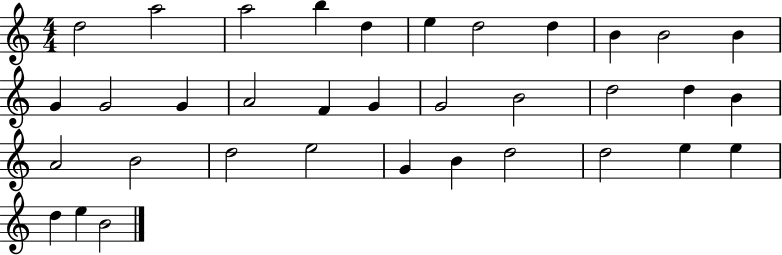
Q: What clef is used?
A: treble